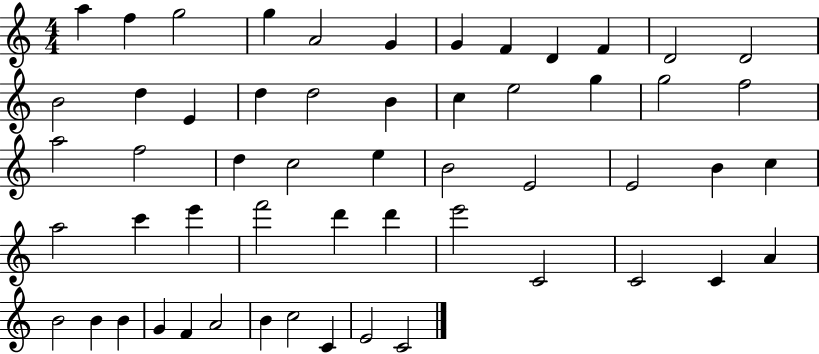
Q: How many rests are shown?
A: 0